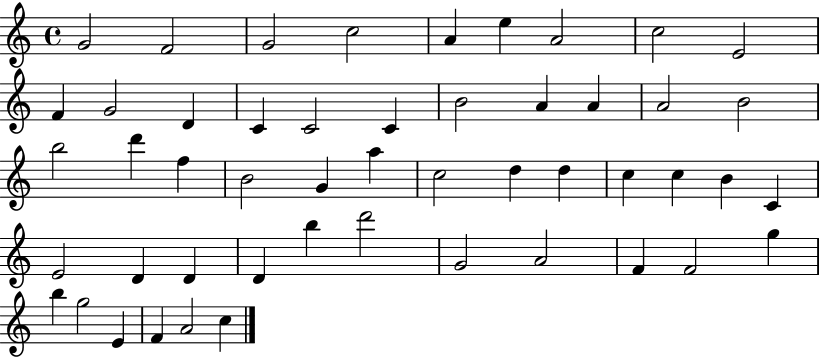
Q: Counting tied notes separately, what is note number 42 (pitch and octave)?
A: F4